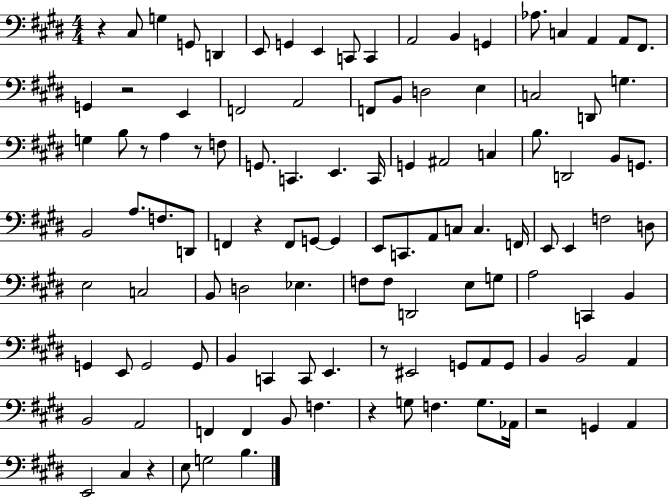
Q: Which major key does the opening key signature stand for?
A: E major